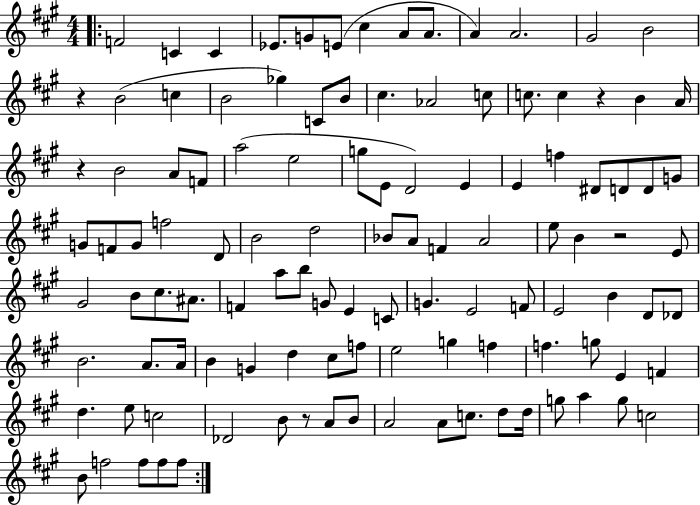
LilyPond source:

{
  \clef treble
  \numericTimeSignature
  \time 4/4
  \key a \major
  \repeat volta 2 { \bar ".|:" f'2 c'4 c'4 | ees'8. g'8 e'8( cis''4 a'8 a'8. | a'4) a'2. | gis'2 b'2 | \break r4 b'2( c''4 | b'2 ges''4) c'8 b'8 | cis''4. aes'2 c''8 | c''8. c''4 r4 b'4 a'16 | \break r4 b'2 a'8 f'8 | a''2( e''2 | g''8 e'8 d'2) e'4 | e'4 f''4 dis'8 d'8 d'8 g'8 | \break g'8 f'8 g'8 f''2 d'8 | b'2 d''2 | bes'8 a'8 f'4 a'2 | e''8 b'4 r2 e'8 | \break gis'2 b'8 cis''8. ais'8. | f'4 a''8 b''8 g'8 e'4 c'8 | g'4. e'2 f'8 | e'2 b'4 d'8 des'8 | \break b'2. a'8. a'16 | b'4 g'4 d''4 cis''8 f''8 | e''2 g''4 f''4 | f''4. g''8 e'4 f'4 | \break d''4. e''8 c''2 | des'2 b'8 r8 a'8 b'8 | a'2 a'8 c''8. d''8 d''16 | g''8 a''4 g''8 c''2 | \break b'8 f''2 f''8 f''8 f''8 | }
}